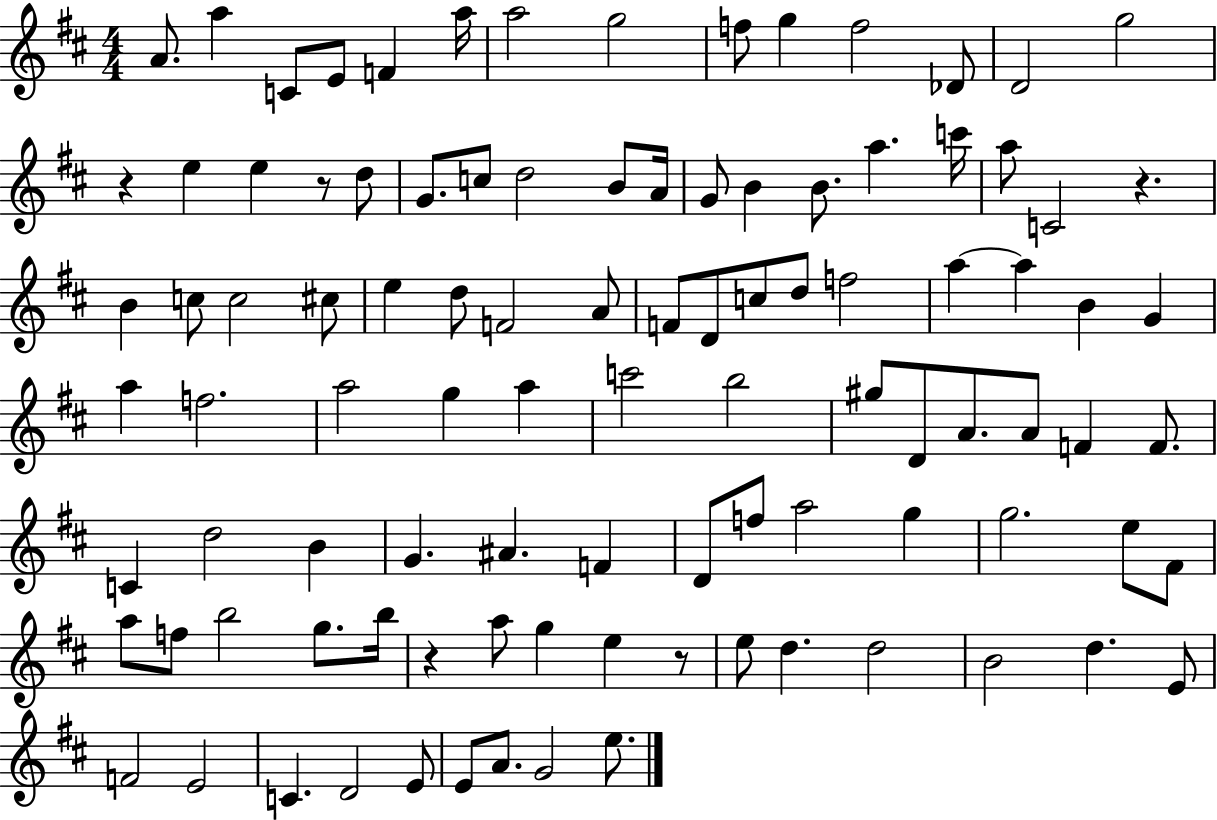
{
  \clef treble
  \numericTimeSignature
  \time 4/4
  \key d \major
  a'8. a''4 c'8 e'8 f'4 a''16 | a''2 g''2 | f''8 g''4 f''2 des'8 | d'2 g''2 | \break r4 e''4 e''4 r8 d''8 | g'8. c''8 d''2 b'8 a'16 | g'8 b'4 b'8. a''4. c'''16 | a''8 c'2 r4. | \break b'4 c''8 c''2 cis''8 | e''4 d''8 f'2 a'8 | f'8 d'8 c''8 d''8 f''2 | a''4~ a''4 b'4 g'4 | \break a''4 f''2. | a''2 g''4 a''4 | c'''2 b''2 | gis''8 d'8 a'8. a'8 f'4 f'8. | \break c'4 d''2 b'4 | g'4. ais'4. f'4 | d'8 f''8 a''2 g''4 | g''2. e''8 fis'8 | \break a''8 f''8 b''2 g''8. b''16 | r4 a''8 g''4 e''4 r8 | e''8 d''4. d''2 | b'2 d''4. e'8 | \break f'2 e'2 | c'4. d'2 e'8 | e'8 a'8. g'2 e''8. | \bar "|."
}